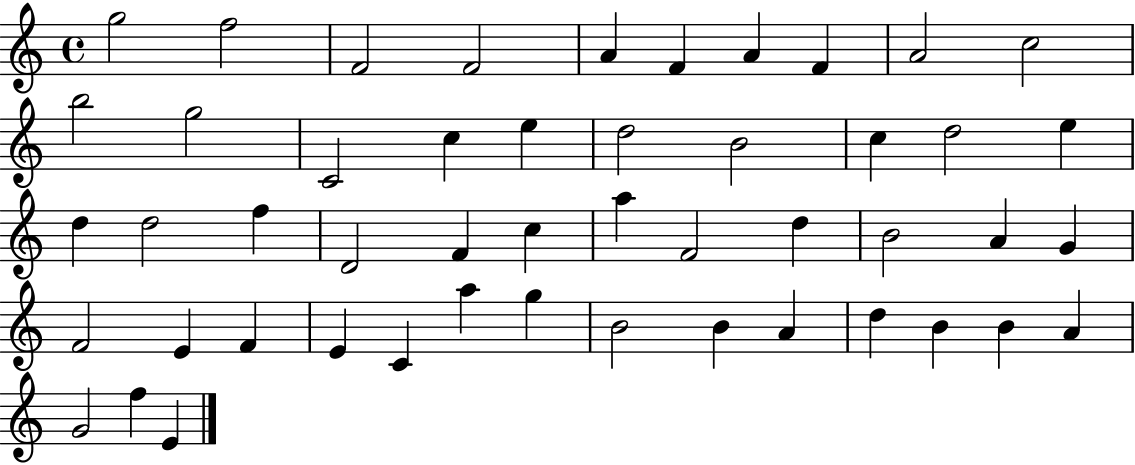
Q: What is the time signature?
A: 4/4